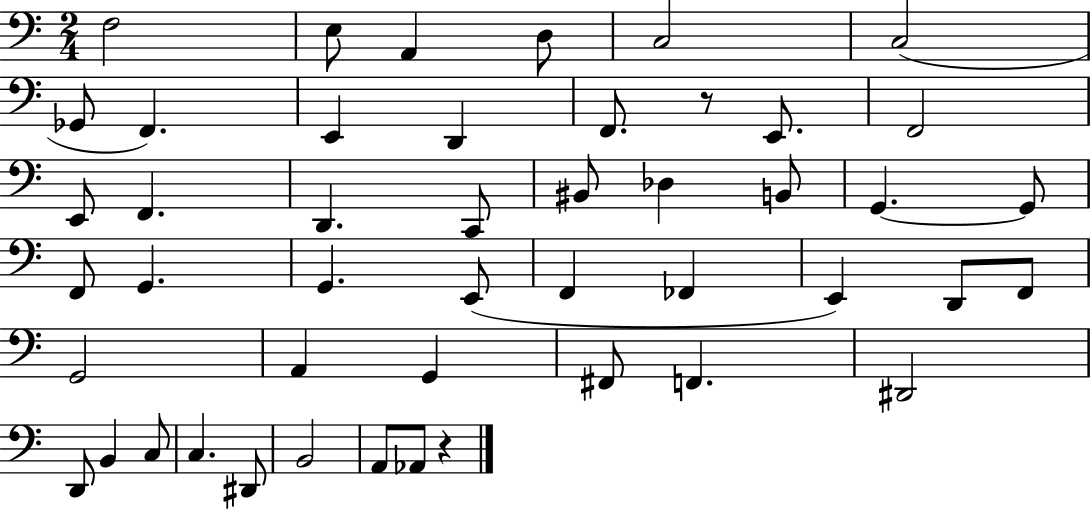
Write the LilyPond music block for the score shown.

{
  \clef bass
  \numericTimeSignature
  \time 2/4
  \key c \major
  f2 | e8 a,4 d8 | c2 | c2( | \break ges,8 f,4.) | e,4 d,4 | f,8. r8 e,8. | f,2 | \break e,8 f,4. | d,4. c,8 | bis,8 des4 b,8 | g,4.~ g,8 | \break f,8 g,4. | g,4. e,8( | f,4 fes,4 | e,4) d,8 f,8 | \break g,2 | a,4 g,4 | fis,8 f,4. | dis,2 | \break d,8 b,4 c8 | c4. dis,8 | b,2 | a,8 aes,8 r4 | \break \bar "|."
}